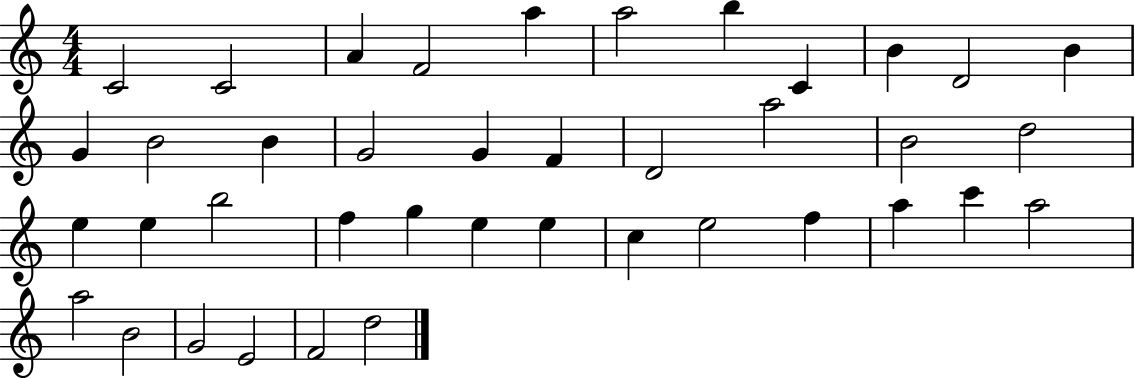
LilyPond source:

{
  \clef treble
  \numericTimeSignature
  \time 4/4
  \key c \major
  c'2 c'2 | a'4 f'2 a''4 | a''2 b''4 c'4 | b'4 d'2 b'4 | \break g'4 b'2 b'4 | g'2 g'4 f'4 | d'2 a''2 | b'2 d''2 | \break e''4 e''4 b''2 | f''4 g''4 e''4 e''4 | c''4 e''2 f''4 | a''4 c'''4 a''2 | \break a''2 b'2 | g'2 e'2 | f'2 d''2 | \bar "|."
}